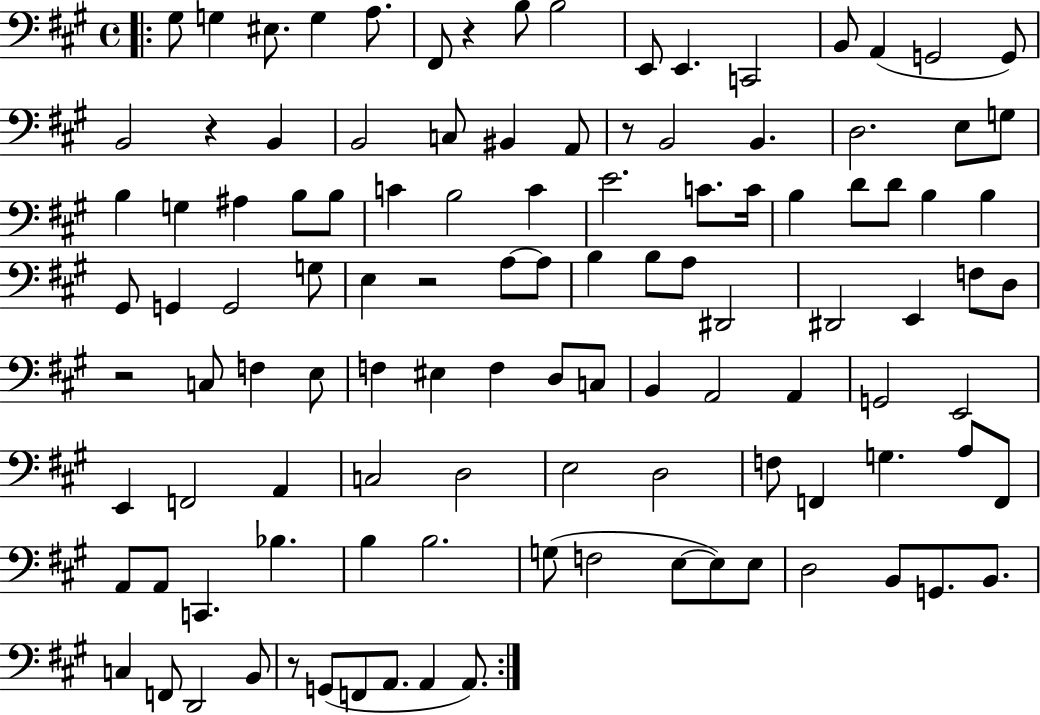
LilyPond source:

{
  \clef bass
  \time 4/4
  \defaultTimeSignature
  \key a \major
  \repeat volta 2 { \bar ".|:" gis8 g4 eis8. g4 a8. | fis,8 r4 b8 b2 | e,8 e,4. c,2 | b,8 a,4( g,2 g,8) | \break b,2 r4 b,4 | b,2 c8 bis,4 a,8 | r8 b,2 b,4. | d2. e8 g8 | \break b4 g4 ais4 b8 b8 | c'4 b2 c'4 | e'2. c'8. c'16 | b4 d'8 d'8 b4 b4 | \break gis,8 g,4 g,2 g8 | e4 r2 a8~ a8 | b4 b8 a8 dis,2 | dis,2 e,4 f8 d8 | \break r2 c8 f4 e8 | f4 eis4 f4 d8 c8 | b,4 a,2 a,4 | g,2 e,2 | \break e,4 f,2 a,4 | c2 d2 | e2 d2 | f8 f,4 g4. a8 f,8 | \break a,8 a,8 c,4. bes4. | b4 b2. | g8( f2 e8~ e8) e8 | d2 b,8 g,8. b,8. | \break c4 f,8 d,2 b,8 | r8 g,8( f,8 a,8. a,4 a,8.) | }
}